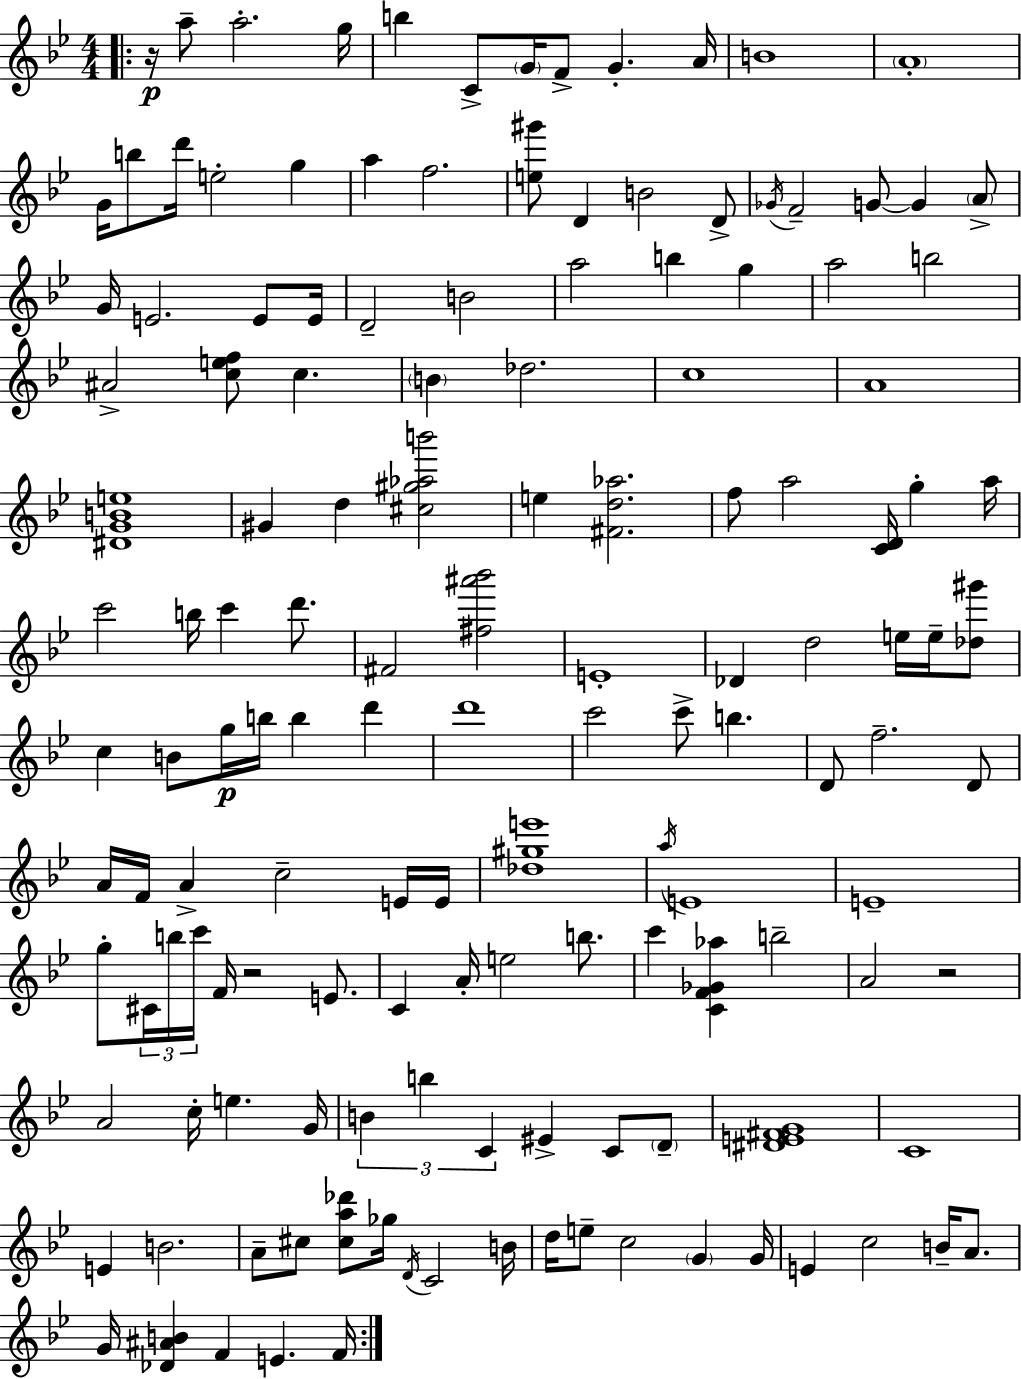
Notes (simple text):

R/s A5/e A5/h. G5/s B5/q C4/e G4/s F4/e G4/q. A4/s B4/w A4/w G4/s B5/e D6/s E5/h G5/q A5/q F5/h. [E5,G#6]/e D4/q B4/h D4/e {Gb4/s} F4/h G4/e G4/q A4/e G4/s E4/h. E4/e E4/s D4/h B4/h A5/h B5/q G5/q A5/h B5/h A#4/h [C5,E5,F5]/e C5/q. B4/q Db5/h. C5/w A4/w [D#4,G4,B4,E5]/w G#4/q D5/q [C#5,G#5,Ab5,B6]/h E5/q [F#4,D5,Ab5]/h. F5/e A5/h [C4,D4]/s G5/q A5/s C6/h B5/s C6/q D6/e. F#4/h [F#5,A#6,Bb6]/h E4/w Db4/q D5/h E5/s E5/s [Db5,G#6]/e C5/q B4/e G5/s B5/s B5/q D6/q D6/w C6/h C6/e B5/q. D4/e F5/h. D4/e A4/s F4/s A4/q C5/h E4/s E4/s [Db5,G#5,E6]/w {A5/s} E4/w E4/w G5/e 3(C#4/s B5/s C6/s) F4/s R/h E4/e. C4/q A4/s E5/h B5/e. C6/q [C4,F4,Gb4,Ab5]/q B5/h A4/h R/h A4/h C5/s E5/q. G4/s 3(B4/q B5/q C4/q) E#4/q C4/e D4/e [D#4,E4,F#4,G4]/w C4/w E4/q B4/h. A4/e C#5/e [C#5,A5,Db6]/e Gb5/s {D4/s} C4/h B4/s D5/s E5/e C5/h G4/q G4/s E4/q C5/h B4/s A4/e. G4/s [Db4,A#4,B4]/q F4/q E4/q. F4/s